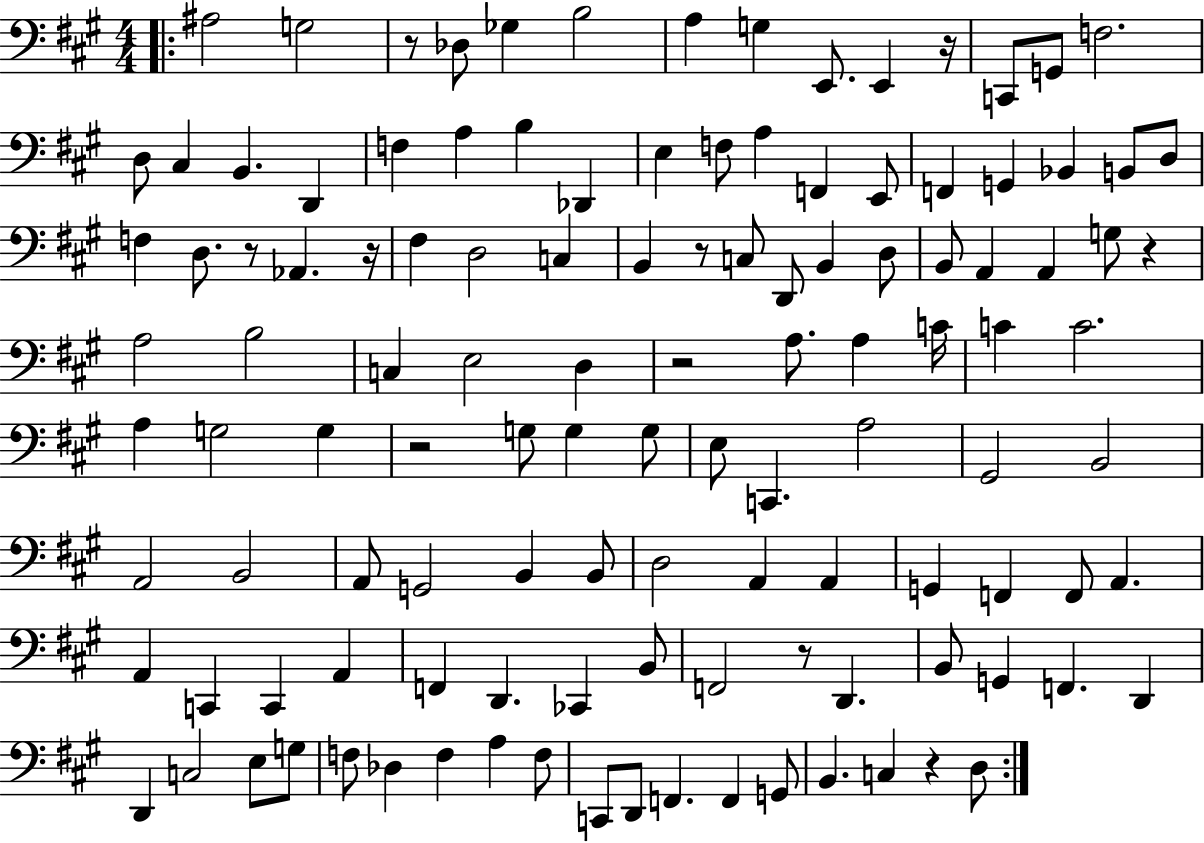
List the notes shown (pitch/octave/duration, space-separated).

A#3/h G3/h R/e Db3/e Gb3/q B3/h A3/q G3/q E2/e. E2/q R/s C2/e G2/e F3/h. D3/e C#3/q B2/q. D2/q F3/q A3/q B3/q Db2/q E3/q F3/e A3/q F2/q E2/e F2/q G2/q Bb2/q B2/e D3/e F3/q D3/e. R/e Ab2/q. R/s F#3/q D3/h C3/q B2/q R/e C3/e D2/e B2/q D3/e B2/e A2/q A2/q G3/e R/q A3/h B3/h C3/q E3/h D3/q R/h A3/e. A3/q C4/s C4/q C4/h. A3/q G3/h G3/q R/h G3/e G3/q G3/e E3/e C2/q. A3/h G#2/h B2/h A2/h B2/h A2/e G2/h B2/q B2/e D3/h A2/q A2/q G2/q F2/q F2/e A2/q. A2/q C2/q C2/q A2/q F2/q D2/q. Cb2/q B2/e F2/h R/e D2/q. B2/e G2/q F2/q. D2/q D2/q C3/h E3/e G3/e F3/e Db3/q F3/q A3/q F3/e C2/e D2/e F2/q. F2/q G2/e B2/q. C3/q R/q D3/e